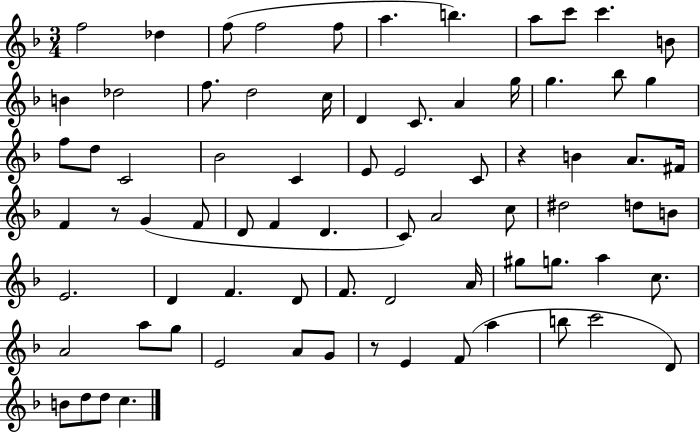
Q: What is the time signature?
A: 3/4